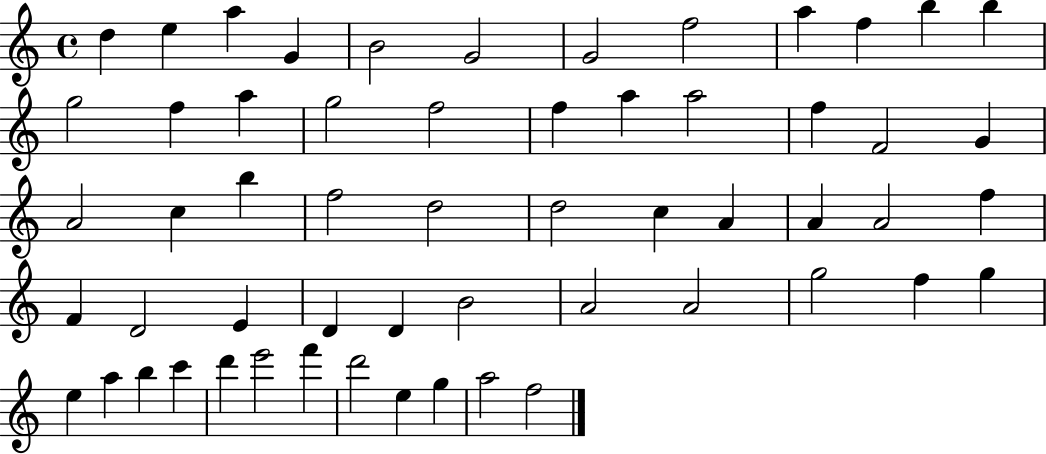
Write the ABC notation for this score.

X:1
T:
M:C
L:1/8
K:C
d2 e2 a2 G2 | B4 G4 | G4 f4 | a2 f2 b2 b2 |
g4 f2 a2 | g4 f4 | f2 a2 a4 | f2 F4 G2 |
A4 c2 b2 | f4 d4 | d4 c2 A2 | A2 A4 f2 |
F2 D4 E2 | D2 D2 B4 | A4 A4 | g4 f2 g2 |
e2 a2 b2 c'2 | d'2 e'4 f'2 | d'4 e2 g2 | a4 f4 |]